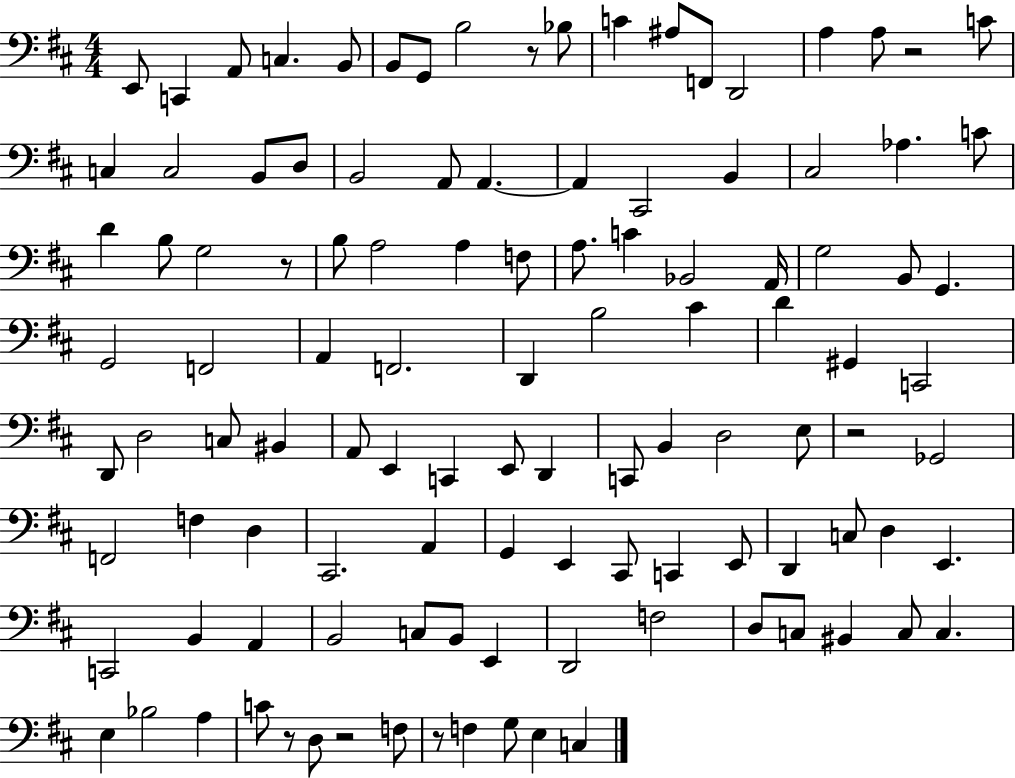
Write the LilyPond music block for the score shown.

{
  \clef bass
  \numericTimeSignature
  \time 4/4
  \key d \major
  e,8 c,4 a,8 c4. b,8 | b,8 g,8 b2 r8 bes8 | c'4 ais8 f,8 d,2 | a4 a8 r2 c'8 | \break c4 c2 b,8 d8 | b,2 a,8 a,4.~ | a,4 cis,2 b,4 | cis2 aes4. c'8 | \break d'4 b8 g2 r8 | b8 a2 a4 f8 | a8. c'4 bes,2 a,16 | g2 b,8 g,4. | \break g,2 f,2 | a,4 f,2. | d,4 b2 cis'4 | d'4 gis,4 c,2 | \break d,8 d2 c8 bis,4 | a,8 e,4 c,4 e,8 d,4 | c,8 b,4 d2 e8 | r2 ges,2 | \break f,2 f4 d4 | cis,2. a,4 | g,4 e,4 cis,8 c,4 e,8 | d,4 c8 d4 e,4. | \break c,2 b,4 a,4 | b,2 c8 b,8 e,4 | d,2 f2 | d8 c8 bis,4 c8 c4. | \break e4 bes2 a4 | c'8 r8 d8 r2 f8 | r8 f4 g8 e4 c4 | \bar "|."
}